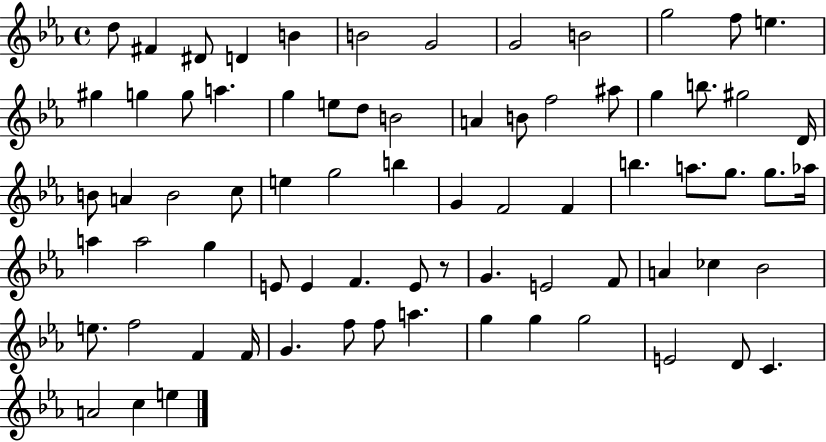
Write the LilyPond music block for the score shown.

{
  \clef treble
  \time 4/4
  \defaultTimeSignature
  \key ees \major
  d''8 fis'4 dis'8 d'4 b'4 | b'2 g'2 | g'2 b'2 | g''2 f''8 e''4. | \break gis''4 g''4 g''8 a''4. | g''4 e''8 d''8 b'2 | a'4 b'8 f''2 ais''8 | g''4 b''8. gis''2 d'16 | \break b'8 a'4 b'2 c''8 | e''4 g''2 b''4 | g'4 f'2 f'4 | b''4. a''8. g''8. g''8. aes''16 | \break a''4 a''2 g''4 | e'8 e'4 f'4. e'8 r8 | g'4. e'2 f'8 | a'4 ces''4 bes'2 | \break e''8. f''2 f'4 f'16 | g'4. f''8 f''8 a''4. | g''4 g''4 g''2 | e'2 d'8 c'4. | \break a'2 c''4 e''4 | \bar "|."
}